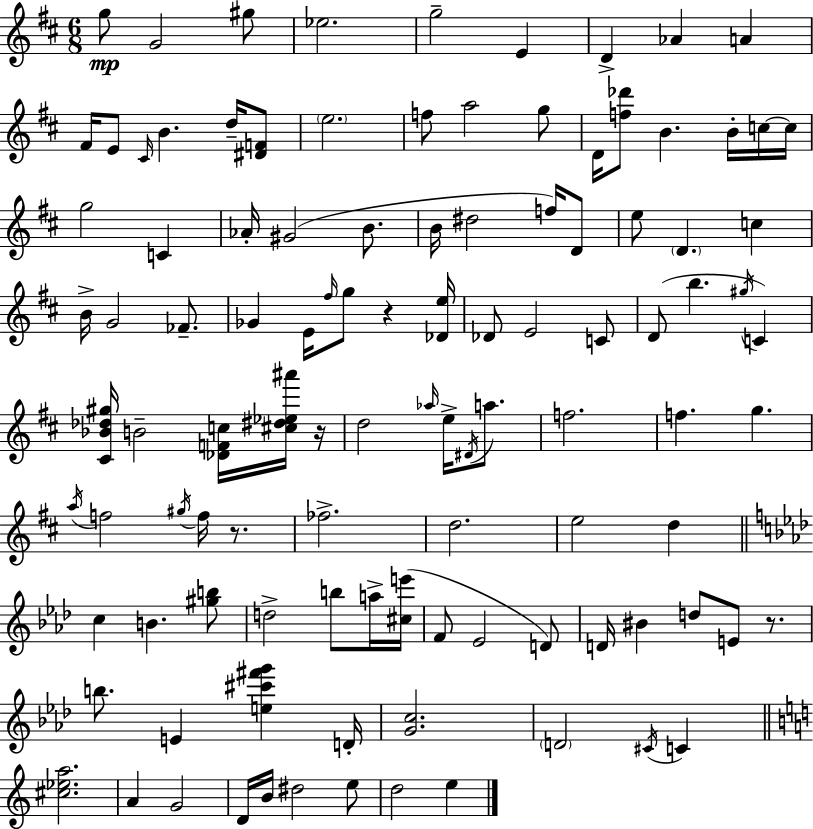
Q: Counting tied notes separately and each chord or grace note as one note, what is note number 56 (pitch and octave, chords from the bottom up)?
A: [C#5,D#5,Eb5,A#6]